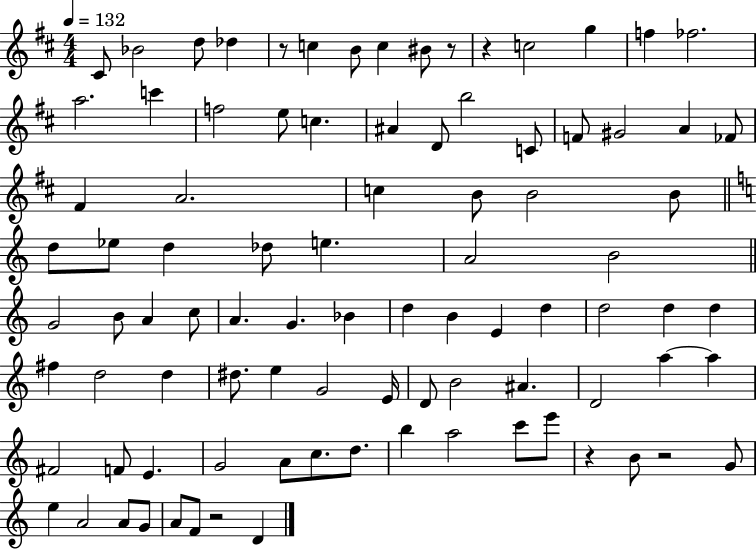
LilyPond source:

{
  \clef treble
  \numericTimeSignature
  \time 4/4
  \key d \major
  \tempo 4 = 132
  cis'8 bes'2 d''8 des''4 | r8 c''4 b'8 c''4 bis'8 r8 | r4 c''2 g''4 | f''4 fes''2. | \break a''2. c'''4 | f''2 e''8 c''4. | ais'4 d'8 b''2 c'8 | f'8 gis'2 a'4 fes'8 | \break fis'4 a'2. | c''4 b'8 b'2 b'8 | \bar "||" \break \key c \major d''8 ees''8 d''4 des''8 e''4. | a'2 b'2 | \bar "||" \break \key c \major g'2 b'8 a'4 c''8 | a'4. g'4. bes'4 | d''4 b'4 e'4 d''4 | d''2 d''4 d''4 | \break fis''4 d''2 d''4 | dis''8. e''4 g'2 e'16 | d'8 b'2 ais'4. | d'2 a''4~ a''4 | \break fis'2 f'8 e'4. | g'2 a'8 c''8. d''8. | b''4 a''2 c'''8 e'''8 | r4 b'8 r2 g'8 | \break e''4 a'2 a'8 g'8 | a'8 f'8 r2 d'4 | \bar "|."
}